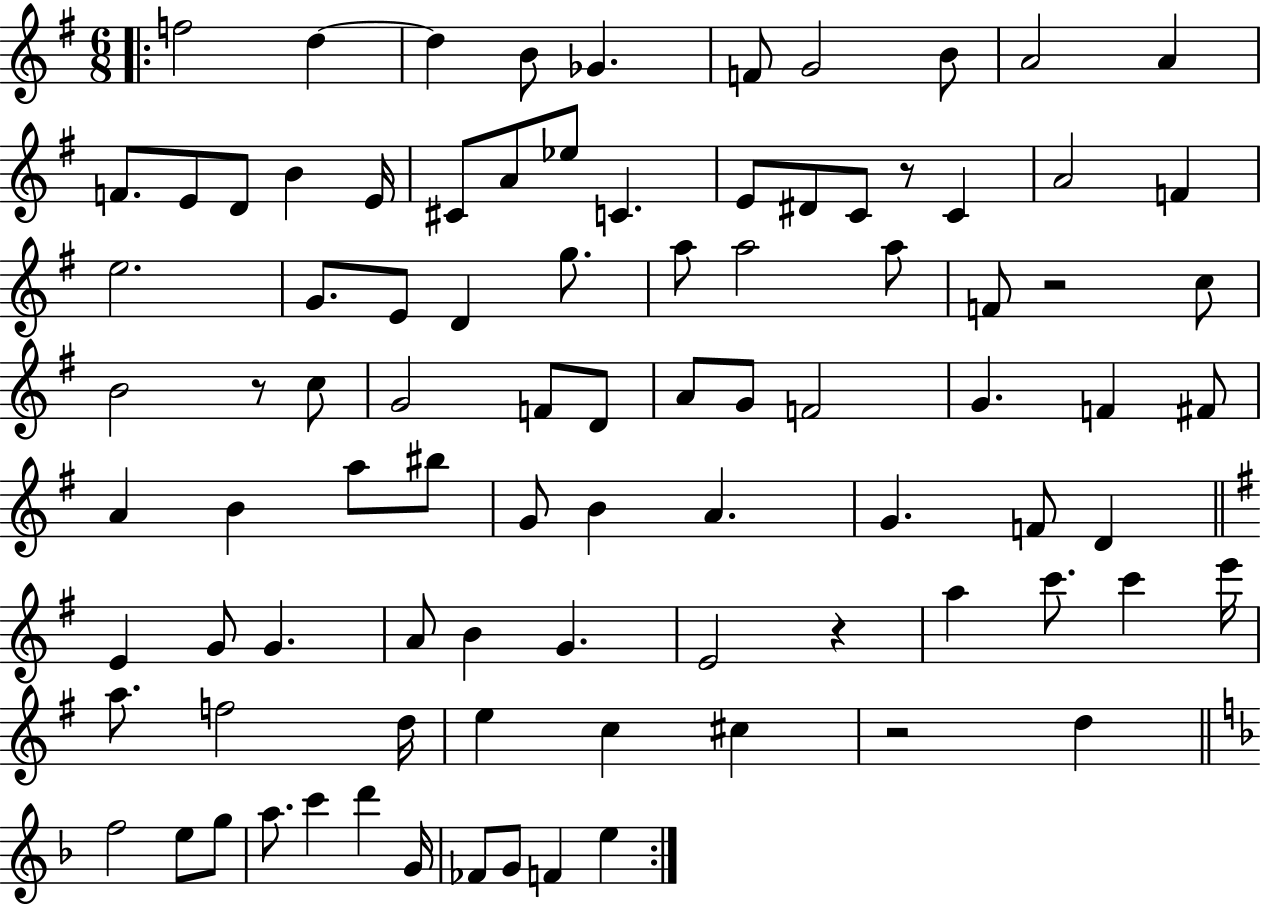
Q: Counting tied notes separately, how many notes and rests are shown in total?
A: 90